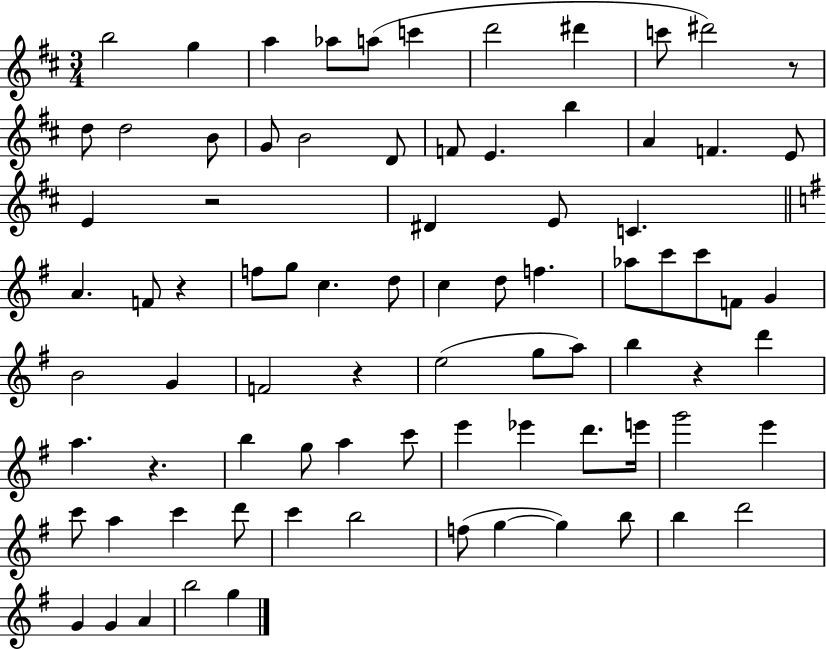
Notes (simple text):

B5/h G5/q A5/q Ab5/e A5/e C6/q D6/h D#6/q C6/e D#6/h R/e D5/e D5/h B4/e G4/e B4/h D4/e F4/e E4/q. B5/q A4/q F4/q. E4/e E4/q R/h D#4/q E4/e C4/q. A4/q. F4/e R/q F5/e G5/e C5/q. D5/e C5/q D5/e F5/q. Ab5/e C6/e C6/e F4/e G4/q B4/h G4/q F4/h R/q E5/h G5/e A5/e B5/q R/q D6/q A5/q. R/q. B5/q G5/e A5/q C6/e E6/q Eb6/q D6/e. E6/s G6/h E6/q C6/e A5/q C6/q D6/e C6/q B5/h F5/e G5/q G5/q B5/e B5/q D6/h G4/q G4/q A4/q B5/h G5/q